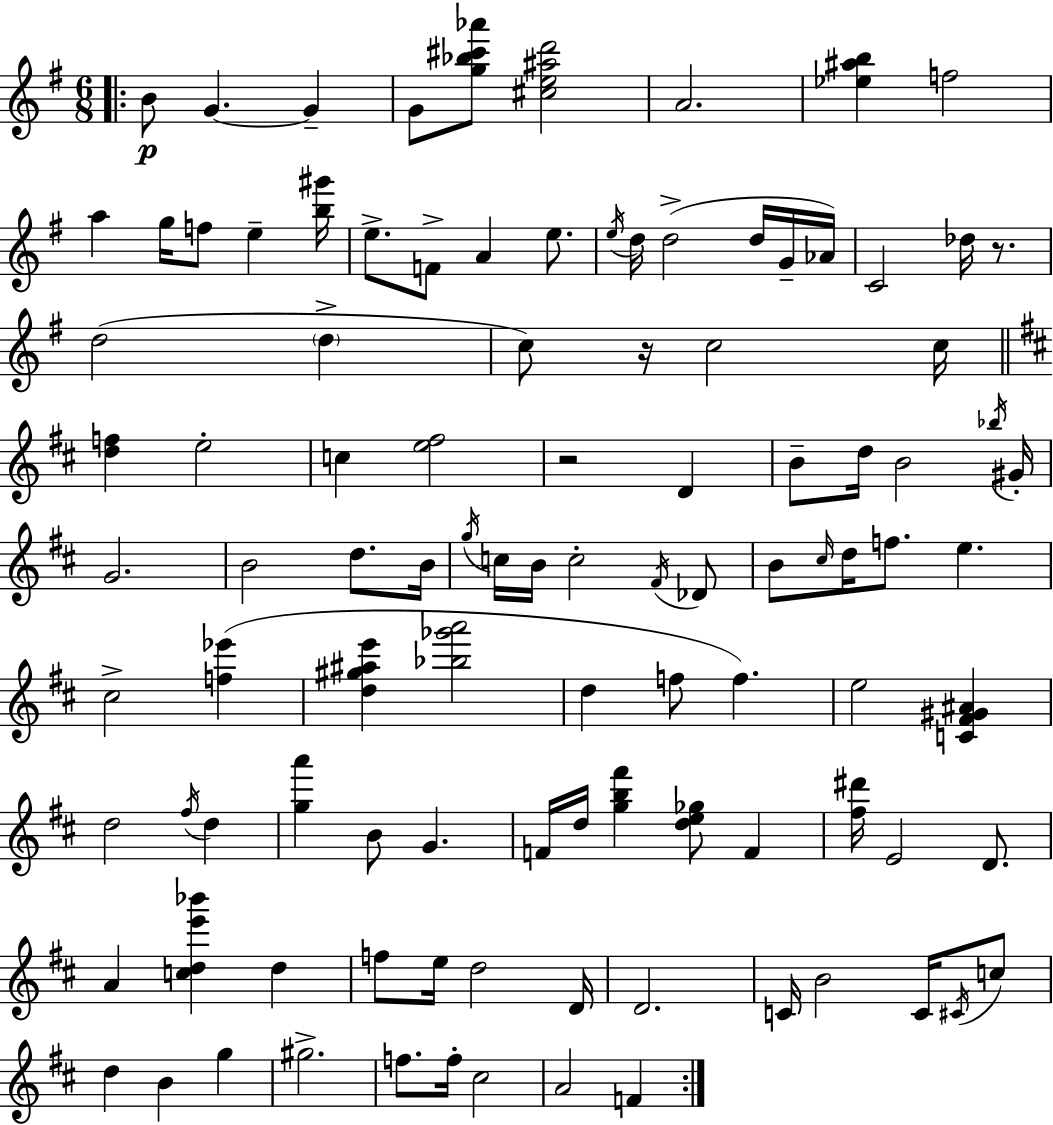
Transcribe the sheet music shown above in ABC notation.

X:1
T:
M:6/8
L:1/8
K:Em
|: !p!B G3- !tenuto!G2 | G [g_b^c'_a'] [^ce^ad']4 | A6 | [_e^ab]2 =f4 |
a2 g/2 =f !tenuto!e2 [b^g']/2 | !accent!e3/2 !accent!=F A2 e3/2 | {/e/2} d/2 (!accent!d4 d/2 !tenuto!G/2 _A/2) | C4 _d/2 z3/2 |
(d4 !accent!d2 | c) z/2 c4 c/2 ||
K:D
[d=f]2 .e4 | =c2 [ef]4 | z4 D2 | !tenuto!B d/2 B4 {/_b/2} .^G/2 |
G6 | B4 d3/2 B/2 | {/g/2} =c/2 B/2 .=c4 {/F/2} _D | B {c/2} d/2 =f3/2 e3 |
!accent!c4 ([=f_e']2 | [d^g^ae']2 [_b_g'=a']4 | d2 =f =f3) | e4 [=CF^G^A]2 |
d4 {/f/2} d2 | [ga']2 B G3 | =F/2 d/2 [gb^f']2 [de_g] =F2 | [f^d']/2 E4 =D3/2 |
A2 [=cde'_b']2 d2 | =f e/2 d4 D/2 | D6 | =C/2 B4 =C/2 {/^C/2} =c |
d2 B2 g2 | !accent!^g6 | =f3/2 .=f/2 c4 | A4 =F2 :|